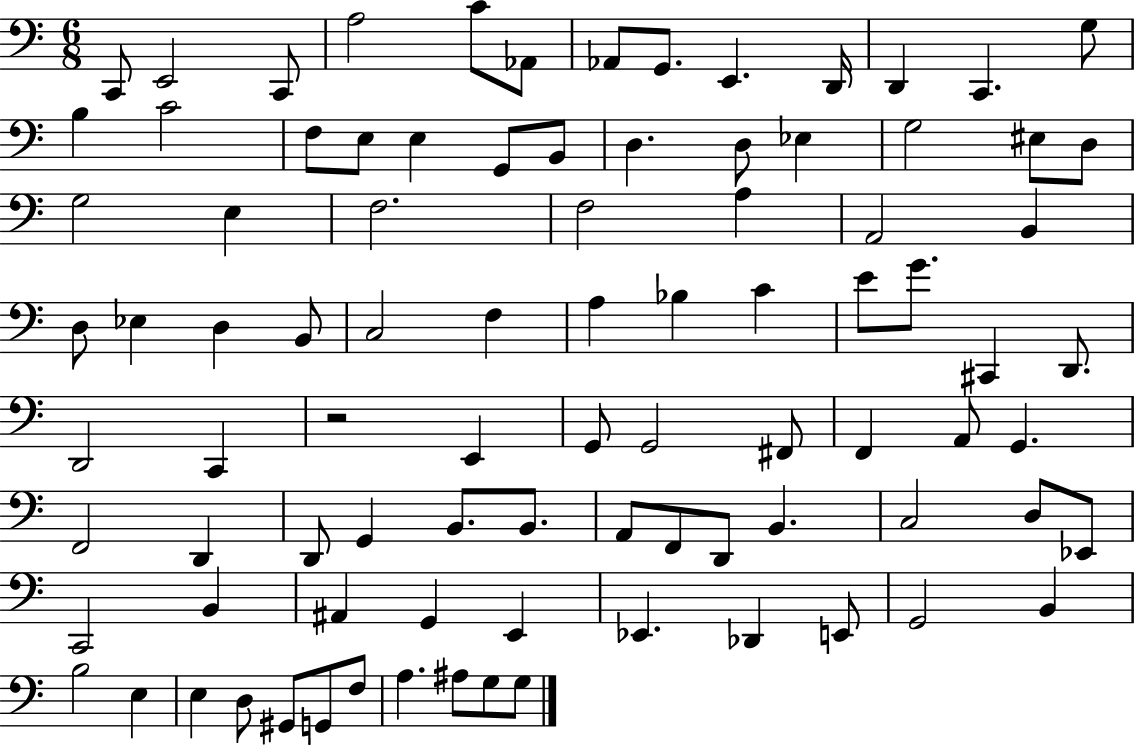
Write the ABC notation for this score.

X:1
T:
M:6/8
L:1/8
K:C clef=bass
C,, E,,4 C,, | A,4 C _A,, | _A,, G,,3/2 E,,3 D,,/2 | D,,2 C,,3 G, |
B,2 C4 | F, E, E,2 G,, B,, | D,3 D, _E,2 | G,4 ^E, D, |
G,4 E,2 | F,6 | F,4 A,2 | A,,4 B,,2 |
D, _E,2 D,2 B,, | C,4 F,2 | A,2 _B,2 C2 | E G3/2 ^C,,2 D,,3/2 |
D,,4 C,,2 | z4 E,,2 | G,, G,,4 ^F,, | F,,2 A,, G,,3 |
F,,4 D,,2 | D,, G,,2 B,,3/2 B,,3/2 | A,, F,, D,, B,,3 | C,4 D, _E,, |
C,,4 B,,2 | ^A,,2 G,,2 E,,2 | _E,,3 _D,,2 =E,, | G,,4 B,,2 |
B,4 E,2 | E,2 D, ^G,, =G,, F, | A,3 ^A, G, G, |]